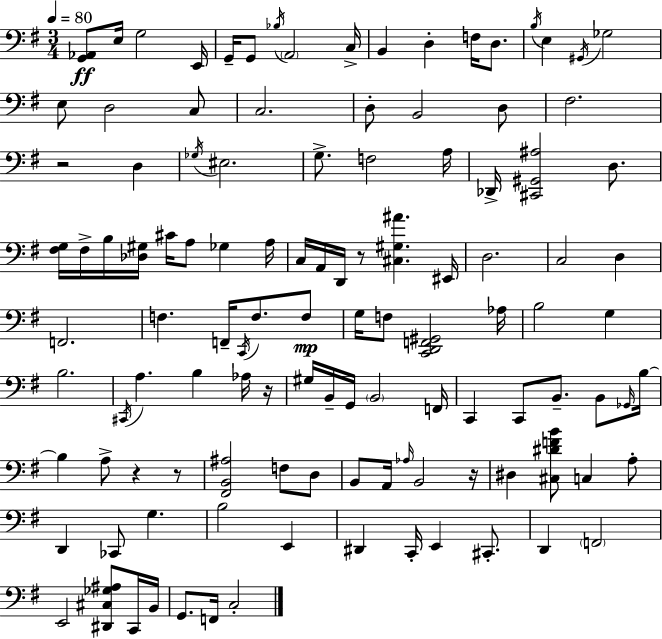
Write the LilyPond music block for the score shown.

{
  \clef bass
  \numericTimeSignature
  \time 3/4
  \key g \major
  \tempo 4 = 80
  <g, aes,>8\ff e16 g2 e,16 | g,16-- g,8 \acciaccatura { bes16 } \parenthesize a,2 c16-> | b,4 d4-. f16 d8. | \acciaccatura { b16 } e4 \acciaccatura { gis,16 } ges2 | \break e8 d2 c8 | c2. | d8-. b,2 d8 | fis2. | \break r2 d4 | \acciaccatura { ges16 } eis2. | g8.-> f2 a16 | des,16-> <cis, gis, ais>2 d8. | \break <fis g>16 fis16-> b16 <des gis>16 cis'16 a8 ges4 a16 | c16 a,16 d,16 r8 <cis gis ais'>4. eis,16 | d2. | c2 d4 | \break f,2. | f4. f,16-- \acciaccatura { c,16 } f8. f8\mp | g16 f8 <c, d, f, gis,>2 aes16 | b2 g4 | \break b2. | \acciaccatura { cis,16 } a4. b4 aes16 r16 | gis16 b,16-- g,16 \parenthesize b,2 f,16 | c,4 c,8 b,8.-- b,8 \grace { ges,16 } b16~ | \break b4 a8-> r4 r8 | <fis, b, ais>2 f8 d8 | b,8 a,16 \grace { aes16 } b,2 r16 | dis4 <cis dis' f' b'>8 c4 a8-. | \break d,4 ces,8 g4. | b2 e,4 | dis,4 c,16-. e,4 cis,8.-. | d,4 \parenthesize f,2 | \break e,2 <dis, cis ges ais>8 c,16 b,16 | g,8. f,16 c2-. | \bar "|."
}